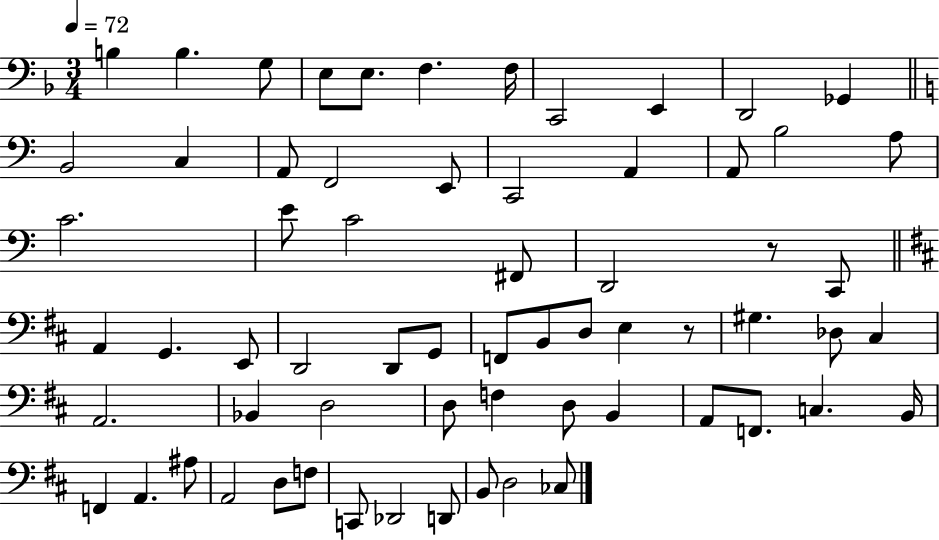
{
  \clef bass
  \numericTimeSignature
  \time 3/4
  \key f \major
  \tempo 4 = 72
  b4 b4. g8 | e8 e8. f4. f16 | c,2 e,4 | d,2 ges,4 | \break \bar "||" \break \key c \major b,2 c4 | a,8 f,2 e,8 | c,2 a,4 | a,8 b2 a8 | \break c'2. | e'8 c'2 fis,8 | d,2 r8 c,8 | \bar "||" \break \key d \major a,4 g,4. e,8 | d,2 d,8 g,8 | f,8 b,8 d8 e4 r8 | gis4. des8 cis4 | \break a,2. | bes,4 d2 | d8 f4 d8 b,4 | a,8 f,8. c4. b,16 | \break f,4 a,4. ais8 | a,2 d8 f8 | c,8 des,2 d,8 | b,8 d2 ces8 | \break \bar "|."
}